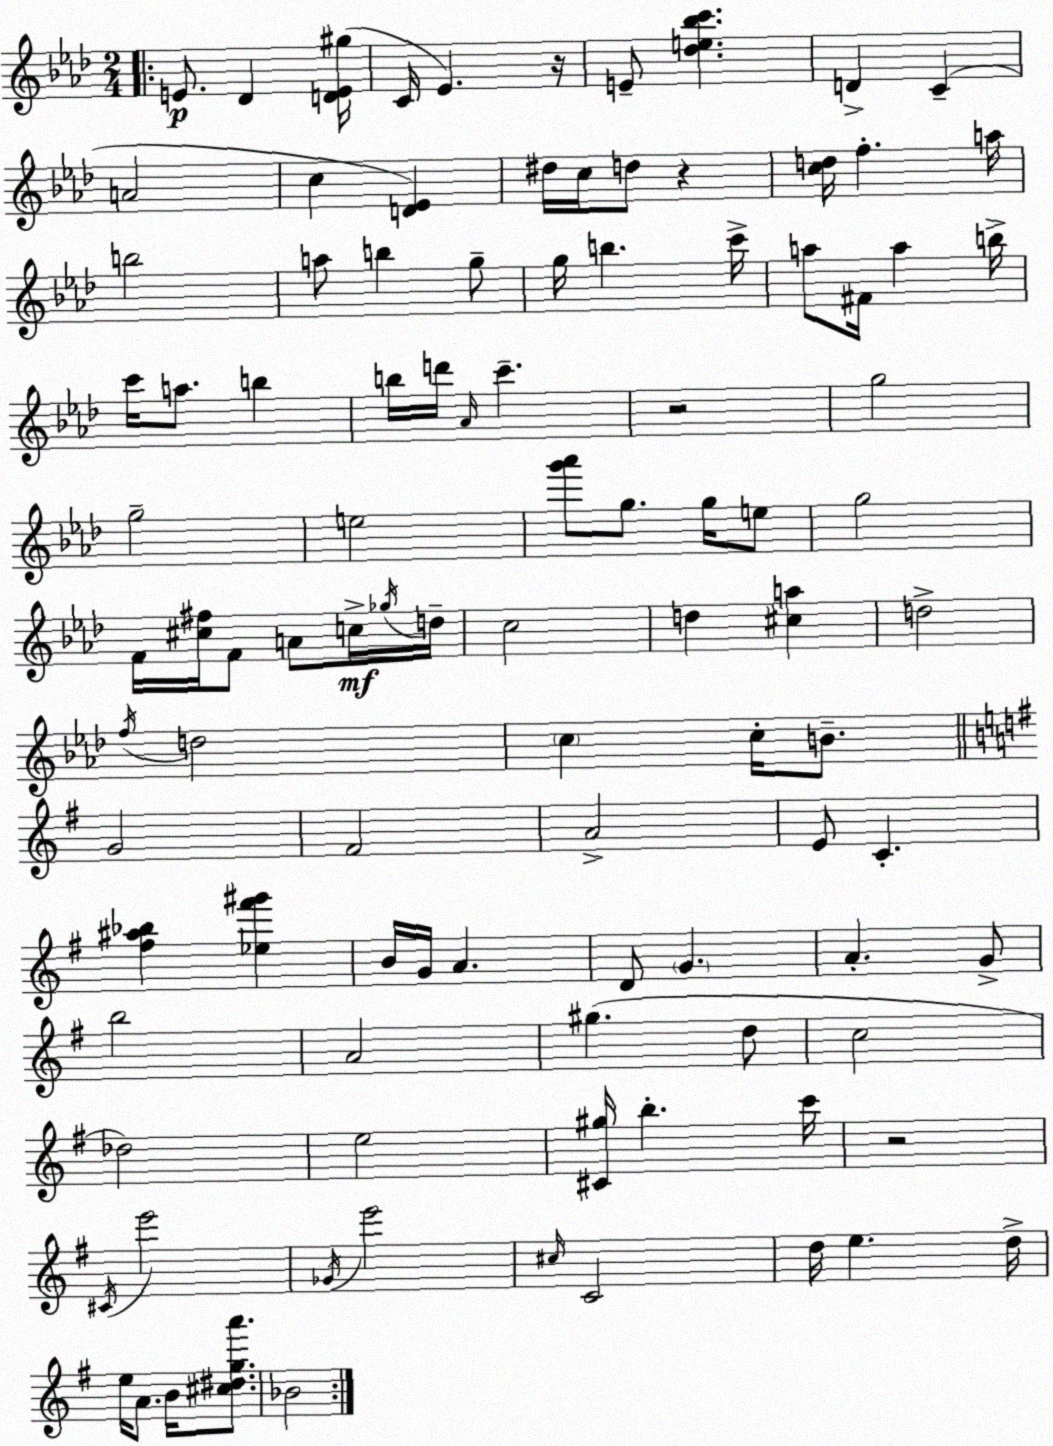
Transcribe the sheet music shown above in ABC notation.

X:1
T:
M:2/4
L:1/8
K:Fm
|: !p!=E3/2 D2 ([=D=E^g]/2 | C/2 E3) z/2 | !tenuto!=E [d=ebc']3 | !accent!=D2 (!tenuto!C2 |
=A4 | c2 [=DE]2) | ^d/2 c/2 =d z2 | [c=d]/2 .f3 =a/2 |
=b4 | =a =b2 !tenuto!g | g/2 =b3 !accent!c'/2 | =a ^F/2 =a2 !accent!=b/2 |
c'/2 =a3/2 =b2 | =b/2 =d'/2 {A/2} !tenuto!c'3 | z4 | g4 |
!tenuto!g4 | =e4 | [g'a'] g3/2 g/2 =e | g4 |
F/2 [^c^f]/2 =F =A !mf!!accent!=c/2 {/_g/2} !tenuto!=d/2 | c4 | =d2 [^c=a]2 | !accent!=d4 |
{/f/2} =d4 | c2 .c/2 !tenuto!=B3/2 ||
K:Em
G4 | F4 | !accent!A4 | E .C3 |
[f^a_b]2 [_ef'^g']2 | B/2 G/2 A3 | D G3 | .A3 !accent!G |
b4 | A4 | (^g3 d | c4 |
_d4) | e4 | [^C^g]/2 .b3 =c'/2 | z4 |
{/^C/2} e'4 | {/_G/2} e'4 | {^c/2} =C4 | d/2 e3 !accent!d/2 |
e/2 A3/2 B/2 [^c^dga']3/2 | _B4 :|